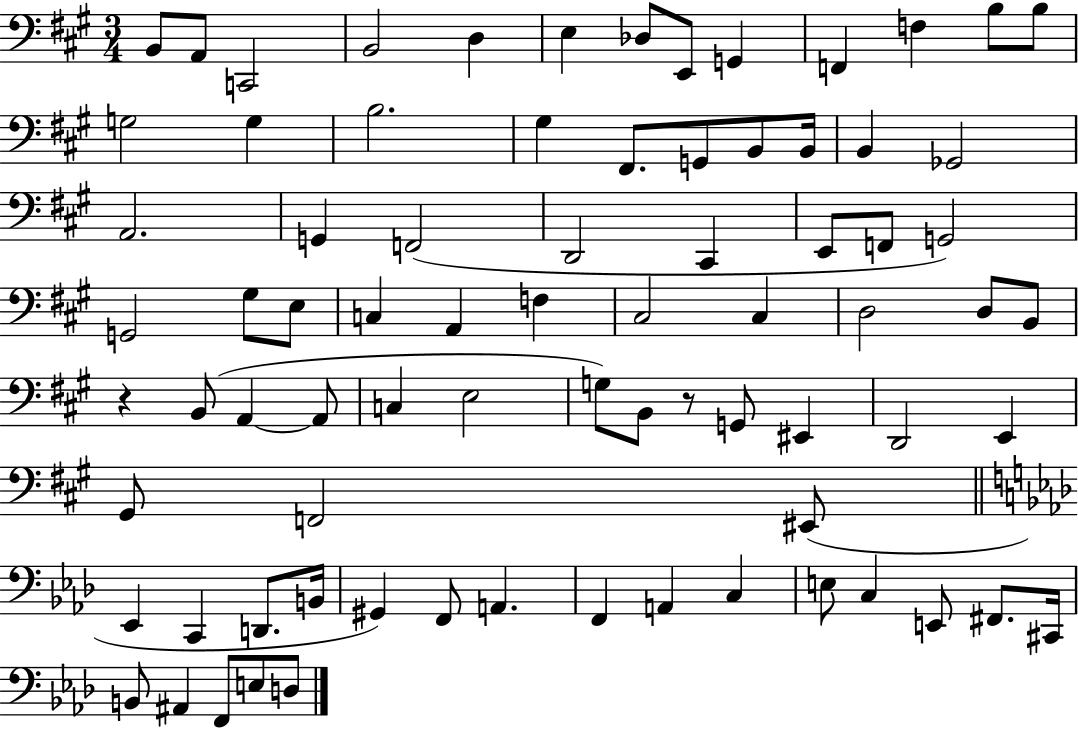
B2/e A2/e C2/h B2/h D3/q E3/q Db3/e E2/e G2/q F2/q F3/q B3/e B3/e G3/h G3/q B3/h. G#3/q F#2/e. G2/e B2/e B2/s B2/q Gb2/h A2/h. G2/q F2/h D2/h C#2/q E2/e F2/e G2/h G2/h G#3/e E3/e C3/q A2/q F3/q C#3/h C#3/q D3/h D3/e B2/e R/q B2/e A2/q A2/e C3/q E3/h G3/e B2/e R/e G2/e E#2/q D2/h E2/q G#2/e F2/h E#2/e Eb2/q C2/q D2/e. B2/s G#2/q F2/e A2/q. F2/q A2/q C3/q E3/e C3/q E2/e F#2/e. C#2/s B2/e A#2/q F2/e E3/e D3/e